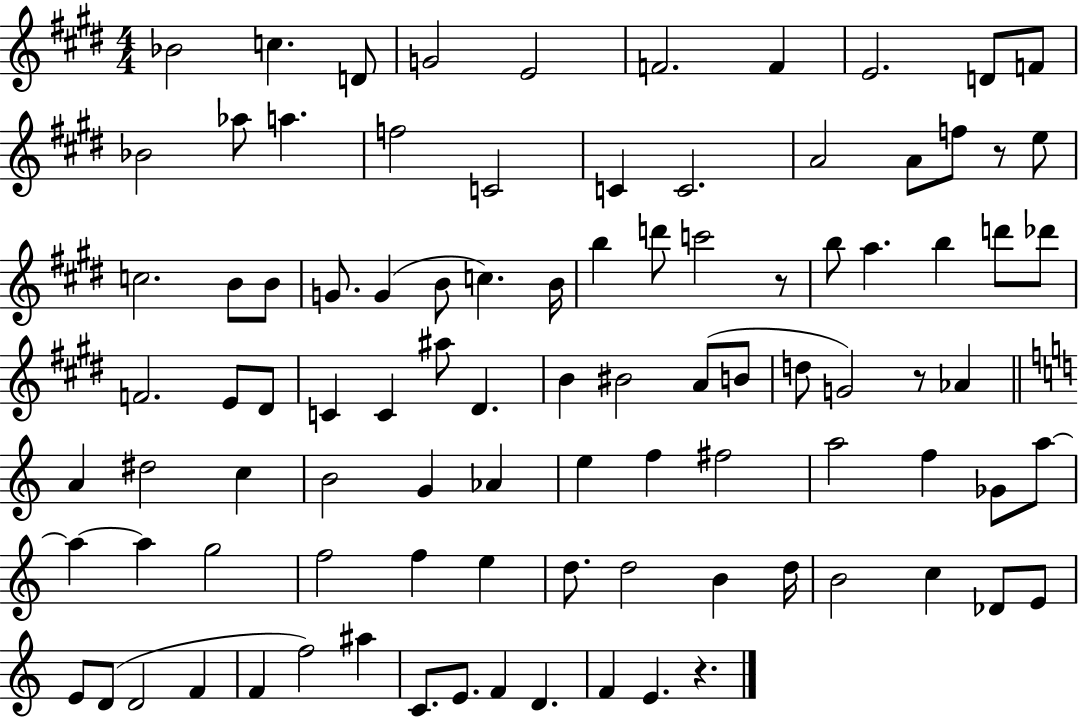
{
  \clef treble
  \numericTimeSignature
  \time 4/4
  \key e \major
  bes'2 c''4. d'8 | g'2 e'2 | f'2. f'4 | e'2. d'8 f'8 | \break bes'2 aes''8 a''4. | f''2 c'2 | c'4 c'2. | a'2 a'8 f''8 r8 e''8 | \break c''2. b'8 b'8 | g'8. g'4( b'8 c''4.) b'16 | b''4 d'''8 c'''2 r8 | b''8 a''4. b''4 d'''8 des'''8 | \break f'2. e'8 dis'8 | c'4 c'4 ais''8 dis'4. | b'4 bis'2 a'8( b'8 | d''8 g'2) r8 aes'4 | \break \bar "||" \break \key a \minor a'4 dis''2 c''4 | b'2 g'4 aes'4 | e''4 f''4 fis''2 | a''2 f''4 ges'8 a''8~ | \break a''4~ a''4 g''2 | f''2 f''4 e''4 | d''8. d''2 b'4 d''16 | b'2 c''4 des'8 e'8 | \break e'8 d'8( d'2 f'4 | f'4 f''2) ais''4 | c'8. e'8. f'4 d'4. | f'4 e'4. r4. | \break \bar "|."
}